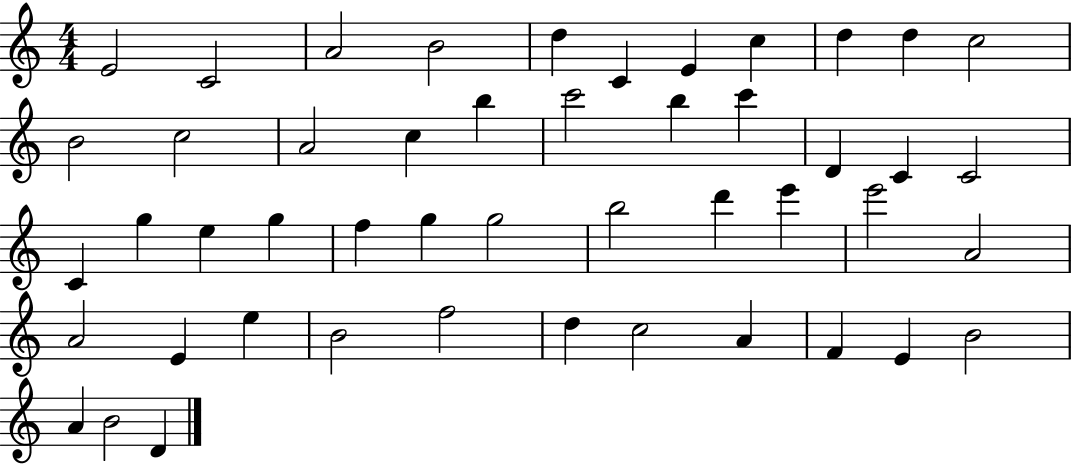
E4/h C4/h A4/h B4/h D5/q C4/q E4/q C5/q D5/q D5/q C5/h B4/h C5/h A4/h C5/q B5/q C6/h B5/q C6/q D4/q C4/q C4/h C4/q G5/q E5/q G5/q F5/q G5/q G5/h B5/h D6/q E6/q E6/h A4/h A4/h E4/q E5/q B4/h F5/h D5/q C5/h A4/q F4/q E4/q B4/h A4/q B4/h D4/q